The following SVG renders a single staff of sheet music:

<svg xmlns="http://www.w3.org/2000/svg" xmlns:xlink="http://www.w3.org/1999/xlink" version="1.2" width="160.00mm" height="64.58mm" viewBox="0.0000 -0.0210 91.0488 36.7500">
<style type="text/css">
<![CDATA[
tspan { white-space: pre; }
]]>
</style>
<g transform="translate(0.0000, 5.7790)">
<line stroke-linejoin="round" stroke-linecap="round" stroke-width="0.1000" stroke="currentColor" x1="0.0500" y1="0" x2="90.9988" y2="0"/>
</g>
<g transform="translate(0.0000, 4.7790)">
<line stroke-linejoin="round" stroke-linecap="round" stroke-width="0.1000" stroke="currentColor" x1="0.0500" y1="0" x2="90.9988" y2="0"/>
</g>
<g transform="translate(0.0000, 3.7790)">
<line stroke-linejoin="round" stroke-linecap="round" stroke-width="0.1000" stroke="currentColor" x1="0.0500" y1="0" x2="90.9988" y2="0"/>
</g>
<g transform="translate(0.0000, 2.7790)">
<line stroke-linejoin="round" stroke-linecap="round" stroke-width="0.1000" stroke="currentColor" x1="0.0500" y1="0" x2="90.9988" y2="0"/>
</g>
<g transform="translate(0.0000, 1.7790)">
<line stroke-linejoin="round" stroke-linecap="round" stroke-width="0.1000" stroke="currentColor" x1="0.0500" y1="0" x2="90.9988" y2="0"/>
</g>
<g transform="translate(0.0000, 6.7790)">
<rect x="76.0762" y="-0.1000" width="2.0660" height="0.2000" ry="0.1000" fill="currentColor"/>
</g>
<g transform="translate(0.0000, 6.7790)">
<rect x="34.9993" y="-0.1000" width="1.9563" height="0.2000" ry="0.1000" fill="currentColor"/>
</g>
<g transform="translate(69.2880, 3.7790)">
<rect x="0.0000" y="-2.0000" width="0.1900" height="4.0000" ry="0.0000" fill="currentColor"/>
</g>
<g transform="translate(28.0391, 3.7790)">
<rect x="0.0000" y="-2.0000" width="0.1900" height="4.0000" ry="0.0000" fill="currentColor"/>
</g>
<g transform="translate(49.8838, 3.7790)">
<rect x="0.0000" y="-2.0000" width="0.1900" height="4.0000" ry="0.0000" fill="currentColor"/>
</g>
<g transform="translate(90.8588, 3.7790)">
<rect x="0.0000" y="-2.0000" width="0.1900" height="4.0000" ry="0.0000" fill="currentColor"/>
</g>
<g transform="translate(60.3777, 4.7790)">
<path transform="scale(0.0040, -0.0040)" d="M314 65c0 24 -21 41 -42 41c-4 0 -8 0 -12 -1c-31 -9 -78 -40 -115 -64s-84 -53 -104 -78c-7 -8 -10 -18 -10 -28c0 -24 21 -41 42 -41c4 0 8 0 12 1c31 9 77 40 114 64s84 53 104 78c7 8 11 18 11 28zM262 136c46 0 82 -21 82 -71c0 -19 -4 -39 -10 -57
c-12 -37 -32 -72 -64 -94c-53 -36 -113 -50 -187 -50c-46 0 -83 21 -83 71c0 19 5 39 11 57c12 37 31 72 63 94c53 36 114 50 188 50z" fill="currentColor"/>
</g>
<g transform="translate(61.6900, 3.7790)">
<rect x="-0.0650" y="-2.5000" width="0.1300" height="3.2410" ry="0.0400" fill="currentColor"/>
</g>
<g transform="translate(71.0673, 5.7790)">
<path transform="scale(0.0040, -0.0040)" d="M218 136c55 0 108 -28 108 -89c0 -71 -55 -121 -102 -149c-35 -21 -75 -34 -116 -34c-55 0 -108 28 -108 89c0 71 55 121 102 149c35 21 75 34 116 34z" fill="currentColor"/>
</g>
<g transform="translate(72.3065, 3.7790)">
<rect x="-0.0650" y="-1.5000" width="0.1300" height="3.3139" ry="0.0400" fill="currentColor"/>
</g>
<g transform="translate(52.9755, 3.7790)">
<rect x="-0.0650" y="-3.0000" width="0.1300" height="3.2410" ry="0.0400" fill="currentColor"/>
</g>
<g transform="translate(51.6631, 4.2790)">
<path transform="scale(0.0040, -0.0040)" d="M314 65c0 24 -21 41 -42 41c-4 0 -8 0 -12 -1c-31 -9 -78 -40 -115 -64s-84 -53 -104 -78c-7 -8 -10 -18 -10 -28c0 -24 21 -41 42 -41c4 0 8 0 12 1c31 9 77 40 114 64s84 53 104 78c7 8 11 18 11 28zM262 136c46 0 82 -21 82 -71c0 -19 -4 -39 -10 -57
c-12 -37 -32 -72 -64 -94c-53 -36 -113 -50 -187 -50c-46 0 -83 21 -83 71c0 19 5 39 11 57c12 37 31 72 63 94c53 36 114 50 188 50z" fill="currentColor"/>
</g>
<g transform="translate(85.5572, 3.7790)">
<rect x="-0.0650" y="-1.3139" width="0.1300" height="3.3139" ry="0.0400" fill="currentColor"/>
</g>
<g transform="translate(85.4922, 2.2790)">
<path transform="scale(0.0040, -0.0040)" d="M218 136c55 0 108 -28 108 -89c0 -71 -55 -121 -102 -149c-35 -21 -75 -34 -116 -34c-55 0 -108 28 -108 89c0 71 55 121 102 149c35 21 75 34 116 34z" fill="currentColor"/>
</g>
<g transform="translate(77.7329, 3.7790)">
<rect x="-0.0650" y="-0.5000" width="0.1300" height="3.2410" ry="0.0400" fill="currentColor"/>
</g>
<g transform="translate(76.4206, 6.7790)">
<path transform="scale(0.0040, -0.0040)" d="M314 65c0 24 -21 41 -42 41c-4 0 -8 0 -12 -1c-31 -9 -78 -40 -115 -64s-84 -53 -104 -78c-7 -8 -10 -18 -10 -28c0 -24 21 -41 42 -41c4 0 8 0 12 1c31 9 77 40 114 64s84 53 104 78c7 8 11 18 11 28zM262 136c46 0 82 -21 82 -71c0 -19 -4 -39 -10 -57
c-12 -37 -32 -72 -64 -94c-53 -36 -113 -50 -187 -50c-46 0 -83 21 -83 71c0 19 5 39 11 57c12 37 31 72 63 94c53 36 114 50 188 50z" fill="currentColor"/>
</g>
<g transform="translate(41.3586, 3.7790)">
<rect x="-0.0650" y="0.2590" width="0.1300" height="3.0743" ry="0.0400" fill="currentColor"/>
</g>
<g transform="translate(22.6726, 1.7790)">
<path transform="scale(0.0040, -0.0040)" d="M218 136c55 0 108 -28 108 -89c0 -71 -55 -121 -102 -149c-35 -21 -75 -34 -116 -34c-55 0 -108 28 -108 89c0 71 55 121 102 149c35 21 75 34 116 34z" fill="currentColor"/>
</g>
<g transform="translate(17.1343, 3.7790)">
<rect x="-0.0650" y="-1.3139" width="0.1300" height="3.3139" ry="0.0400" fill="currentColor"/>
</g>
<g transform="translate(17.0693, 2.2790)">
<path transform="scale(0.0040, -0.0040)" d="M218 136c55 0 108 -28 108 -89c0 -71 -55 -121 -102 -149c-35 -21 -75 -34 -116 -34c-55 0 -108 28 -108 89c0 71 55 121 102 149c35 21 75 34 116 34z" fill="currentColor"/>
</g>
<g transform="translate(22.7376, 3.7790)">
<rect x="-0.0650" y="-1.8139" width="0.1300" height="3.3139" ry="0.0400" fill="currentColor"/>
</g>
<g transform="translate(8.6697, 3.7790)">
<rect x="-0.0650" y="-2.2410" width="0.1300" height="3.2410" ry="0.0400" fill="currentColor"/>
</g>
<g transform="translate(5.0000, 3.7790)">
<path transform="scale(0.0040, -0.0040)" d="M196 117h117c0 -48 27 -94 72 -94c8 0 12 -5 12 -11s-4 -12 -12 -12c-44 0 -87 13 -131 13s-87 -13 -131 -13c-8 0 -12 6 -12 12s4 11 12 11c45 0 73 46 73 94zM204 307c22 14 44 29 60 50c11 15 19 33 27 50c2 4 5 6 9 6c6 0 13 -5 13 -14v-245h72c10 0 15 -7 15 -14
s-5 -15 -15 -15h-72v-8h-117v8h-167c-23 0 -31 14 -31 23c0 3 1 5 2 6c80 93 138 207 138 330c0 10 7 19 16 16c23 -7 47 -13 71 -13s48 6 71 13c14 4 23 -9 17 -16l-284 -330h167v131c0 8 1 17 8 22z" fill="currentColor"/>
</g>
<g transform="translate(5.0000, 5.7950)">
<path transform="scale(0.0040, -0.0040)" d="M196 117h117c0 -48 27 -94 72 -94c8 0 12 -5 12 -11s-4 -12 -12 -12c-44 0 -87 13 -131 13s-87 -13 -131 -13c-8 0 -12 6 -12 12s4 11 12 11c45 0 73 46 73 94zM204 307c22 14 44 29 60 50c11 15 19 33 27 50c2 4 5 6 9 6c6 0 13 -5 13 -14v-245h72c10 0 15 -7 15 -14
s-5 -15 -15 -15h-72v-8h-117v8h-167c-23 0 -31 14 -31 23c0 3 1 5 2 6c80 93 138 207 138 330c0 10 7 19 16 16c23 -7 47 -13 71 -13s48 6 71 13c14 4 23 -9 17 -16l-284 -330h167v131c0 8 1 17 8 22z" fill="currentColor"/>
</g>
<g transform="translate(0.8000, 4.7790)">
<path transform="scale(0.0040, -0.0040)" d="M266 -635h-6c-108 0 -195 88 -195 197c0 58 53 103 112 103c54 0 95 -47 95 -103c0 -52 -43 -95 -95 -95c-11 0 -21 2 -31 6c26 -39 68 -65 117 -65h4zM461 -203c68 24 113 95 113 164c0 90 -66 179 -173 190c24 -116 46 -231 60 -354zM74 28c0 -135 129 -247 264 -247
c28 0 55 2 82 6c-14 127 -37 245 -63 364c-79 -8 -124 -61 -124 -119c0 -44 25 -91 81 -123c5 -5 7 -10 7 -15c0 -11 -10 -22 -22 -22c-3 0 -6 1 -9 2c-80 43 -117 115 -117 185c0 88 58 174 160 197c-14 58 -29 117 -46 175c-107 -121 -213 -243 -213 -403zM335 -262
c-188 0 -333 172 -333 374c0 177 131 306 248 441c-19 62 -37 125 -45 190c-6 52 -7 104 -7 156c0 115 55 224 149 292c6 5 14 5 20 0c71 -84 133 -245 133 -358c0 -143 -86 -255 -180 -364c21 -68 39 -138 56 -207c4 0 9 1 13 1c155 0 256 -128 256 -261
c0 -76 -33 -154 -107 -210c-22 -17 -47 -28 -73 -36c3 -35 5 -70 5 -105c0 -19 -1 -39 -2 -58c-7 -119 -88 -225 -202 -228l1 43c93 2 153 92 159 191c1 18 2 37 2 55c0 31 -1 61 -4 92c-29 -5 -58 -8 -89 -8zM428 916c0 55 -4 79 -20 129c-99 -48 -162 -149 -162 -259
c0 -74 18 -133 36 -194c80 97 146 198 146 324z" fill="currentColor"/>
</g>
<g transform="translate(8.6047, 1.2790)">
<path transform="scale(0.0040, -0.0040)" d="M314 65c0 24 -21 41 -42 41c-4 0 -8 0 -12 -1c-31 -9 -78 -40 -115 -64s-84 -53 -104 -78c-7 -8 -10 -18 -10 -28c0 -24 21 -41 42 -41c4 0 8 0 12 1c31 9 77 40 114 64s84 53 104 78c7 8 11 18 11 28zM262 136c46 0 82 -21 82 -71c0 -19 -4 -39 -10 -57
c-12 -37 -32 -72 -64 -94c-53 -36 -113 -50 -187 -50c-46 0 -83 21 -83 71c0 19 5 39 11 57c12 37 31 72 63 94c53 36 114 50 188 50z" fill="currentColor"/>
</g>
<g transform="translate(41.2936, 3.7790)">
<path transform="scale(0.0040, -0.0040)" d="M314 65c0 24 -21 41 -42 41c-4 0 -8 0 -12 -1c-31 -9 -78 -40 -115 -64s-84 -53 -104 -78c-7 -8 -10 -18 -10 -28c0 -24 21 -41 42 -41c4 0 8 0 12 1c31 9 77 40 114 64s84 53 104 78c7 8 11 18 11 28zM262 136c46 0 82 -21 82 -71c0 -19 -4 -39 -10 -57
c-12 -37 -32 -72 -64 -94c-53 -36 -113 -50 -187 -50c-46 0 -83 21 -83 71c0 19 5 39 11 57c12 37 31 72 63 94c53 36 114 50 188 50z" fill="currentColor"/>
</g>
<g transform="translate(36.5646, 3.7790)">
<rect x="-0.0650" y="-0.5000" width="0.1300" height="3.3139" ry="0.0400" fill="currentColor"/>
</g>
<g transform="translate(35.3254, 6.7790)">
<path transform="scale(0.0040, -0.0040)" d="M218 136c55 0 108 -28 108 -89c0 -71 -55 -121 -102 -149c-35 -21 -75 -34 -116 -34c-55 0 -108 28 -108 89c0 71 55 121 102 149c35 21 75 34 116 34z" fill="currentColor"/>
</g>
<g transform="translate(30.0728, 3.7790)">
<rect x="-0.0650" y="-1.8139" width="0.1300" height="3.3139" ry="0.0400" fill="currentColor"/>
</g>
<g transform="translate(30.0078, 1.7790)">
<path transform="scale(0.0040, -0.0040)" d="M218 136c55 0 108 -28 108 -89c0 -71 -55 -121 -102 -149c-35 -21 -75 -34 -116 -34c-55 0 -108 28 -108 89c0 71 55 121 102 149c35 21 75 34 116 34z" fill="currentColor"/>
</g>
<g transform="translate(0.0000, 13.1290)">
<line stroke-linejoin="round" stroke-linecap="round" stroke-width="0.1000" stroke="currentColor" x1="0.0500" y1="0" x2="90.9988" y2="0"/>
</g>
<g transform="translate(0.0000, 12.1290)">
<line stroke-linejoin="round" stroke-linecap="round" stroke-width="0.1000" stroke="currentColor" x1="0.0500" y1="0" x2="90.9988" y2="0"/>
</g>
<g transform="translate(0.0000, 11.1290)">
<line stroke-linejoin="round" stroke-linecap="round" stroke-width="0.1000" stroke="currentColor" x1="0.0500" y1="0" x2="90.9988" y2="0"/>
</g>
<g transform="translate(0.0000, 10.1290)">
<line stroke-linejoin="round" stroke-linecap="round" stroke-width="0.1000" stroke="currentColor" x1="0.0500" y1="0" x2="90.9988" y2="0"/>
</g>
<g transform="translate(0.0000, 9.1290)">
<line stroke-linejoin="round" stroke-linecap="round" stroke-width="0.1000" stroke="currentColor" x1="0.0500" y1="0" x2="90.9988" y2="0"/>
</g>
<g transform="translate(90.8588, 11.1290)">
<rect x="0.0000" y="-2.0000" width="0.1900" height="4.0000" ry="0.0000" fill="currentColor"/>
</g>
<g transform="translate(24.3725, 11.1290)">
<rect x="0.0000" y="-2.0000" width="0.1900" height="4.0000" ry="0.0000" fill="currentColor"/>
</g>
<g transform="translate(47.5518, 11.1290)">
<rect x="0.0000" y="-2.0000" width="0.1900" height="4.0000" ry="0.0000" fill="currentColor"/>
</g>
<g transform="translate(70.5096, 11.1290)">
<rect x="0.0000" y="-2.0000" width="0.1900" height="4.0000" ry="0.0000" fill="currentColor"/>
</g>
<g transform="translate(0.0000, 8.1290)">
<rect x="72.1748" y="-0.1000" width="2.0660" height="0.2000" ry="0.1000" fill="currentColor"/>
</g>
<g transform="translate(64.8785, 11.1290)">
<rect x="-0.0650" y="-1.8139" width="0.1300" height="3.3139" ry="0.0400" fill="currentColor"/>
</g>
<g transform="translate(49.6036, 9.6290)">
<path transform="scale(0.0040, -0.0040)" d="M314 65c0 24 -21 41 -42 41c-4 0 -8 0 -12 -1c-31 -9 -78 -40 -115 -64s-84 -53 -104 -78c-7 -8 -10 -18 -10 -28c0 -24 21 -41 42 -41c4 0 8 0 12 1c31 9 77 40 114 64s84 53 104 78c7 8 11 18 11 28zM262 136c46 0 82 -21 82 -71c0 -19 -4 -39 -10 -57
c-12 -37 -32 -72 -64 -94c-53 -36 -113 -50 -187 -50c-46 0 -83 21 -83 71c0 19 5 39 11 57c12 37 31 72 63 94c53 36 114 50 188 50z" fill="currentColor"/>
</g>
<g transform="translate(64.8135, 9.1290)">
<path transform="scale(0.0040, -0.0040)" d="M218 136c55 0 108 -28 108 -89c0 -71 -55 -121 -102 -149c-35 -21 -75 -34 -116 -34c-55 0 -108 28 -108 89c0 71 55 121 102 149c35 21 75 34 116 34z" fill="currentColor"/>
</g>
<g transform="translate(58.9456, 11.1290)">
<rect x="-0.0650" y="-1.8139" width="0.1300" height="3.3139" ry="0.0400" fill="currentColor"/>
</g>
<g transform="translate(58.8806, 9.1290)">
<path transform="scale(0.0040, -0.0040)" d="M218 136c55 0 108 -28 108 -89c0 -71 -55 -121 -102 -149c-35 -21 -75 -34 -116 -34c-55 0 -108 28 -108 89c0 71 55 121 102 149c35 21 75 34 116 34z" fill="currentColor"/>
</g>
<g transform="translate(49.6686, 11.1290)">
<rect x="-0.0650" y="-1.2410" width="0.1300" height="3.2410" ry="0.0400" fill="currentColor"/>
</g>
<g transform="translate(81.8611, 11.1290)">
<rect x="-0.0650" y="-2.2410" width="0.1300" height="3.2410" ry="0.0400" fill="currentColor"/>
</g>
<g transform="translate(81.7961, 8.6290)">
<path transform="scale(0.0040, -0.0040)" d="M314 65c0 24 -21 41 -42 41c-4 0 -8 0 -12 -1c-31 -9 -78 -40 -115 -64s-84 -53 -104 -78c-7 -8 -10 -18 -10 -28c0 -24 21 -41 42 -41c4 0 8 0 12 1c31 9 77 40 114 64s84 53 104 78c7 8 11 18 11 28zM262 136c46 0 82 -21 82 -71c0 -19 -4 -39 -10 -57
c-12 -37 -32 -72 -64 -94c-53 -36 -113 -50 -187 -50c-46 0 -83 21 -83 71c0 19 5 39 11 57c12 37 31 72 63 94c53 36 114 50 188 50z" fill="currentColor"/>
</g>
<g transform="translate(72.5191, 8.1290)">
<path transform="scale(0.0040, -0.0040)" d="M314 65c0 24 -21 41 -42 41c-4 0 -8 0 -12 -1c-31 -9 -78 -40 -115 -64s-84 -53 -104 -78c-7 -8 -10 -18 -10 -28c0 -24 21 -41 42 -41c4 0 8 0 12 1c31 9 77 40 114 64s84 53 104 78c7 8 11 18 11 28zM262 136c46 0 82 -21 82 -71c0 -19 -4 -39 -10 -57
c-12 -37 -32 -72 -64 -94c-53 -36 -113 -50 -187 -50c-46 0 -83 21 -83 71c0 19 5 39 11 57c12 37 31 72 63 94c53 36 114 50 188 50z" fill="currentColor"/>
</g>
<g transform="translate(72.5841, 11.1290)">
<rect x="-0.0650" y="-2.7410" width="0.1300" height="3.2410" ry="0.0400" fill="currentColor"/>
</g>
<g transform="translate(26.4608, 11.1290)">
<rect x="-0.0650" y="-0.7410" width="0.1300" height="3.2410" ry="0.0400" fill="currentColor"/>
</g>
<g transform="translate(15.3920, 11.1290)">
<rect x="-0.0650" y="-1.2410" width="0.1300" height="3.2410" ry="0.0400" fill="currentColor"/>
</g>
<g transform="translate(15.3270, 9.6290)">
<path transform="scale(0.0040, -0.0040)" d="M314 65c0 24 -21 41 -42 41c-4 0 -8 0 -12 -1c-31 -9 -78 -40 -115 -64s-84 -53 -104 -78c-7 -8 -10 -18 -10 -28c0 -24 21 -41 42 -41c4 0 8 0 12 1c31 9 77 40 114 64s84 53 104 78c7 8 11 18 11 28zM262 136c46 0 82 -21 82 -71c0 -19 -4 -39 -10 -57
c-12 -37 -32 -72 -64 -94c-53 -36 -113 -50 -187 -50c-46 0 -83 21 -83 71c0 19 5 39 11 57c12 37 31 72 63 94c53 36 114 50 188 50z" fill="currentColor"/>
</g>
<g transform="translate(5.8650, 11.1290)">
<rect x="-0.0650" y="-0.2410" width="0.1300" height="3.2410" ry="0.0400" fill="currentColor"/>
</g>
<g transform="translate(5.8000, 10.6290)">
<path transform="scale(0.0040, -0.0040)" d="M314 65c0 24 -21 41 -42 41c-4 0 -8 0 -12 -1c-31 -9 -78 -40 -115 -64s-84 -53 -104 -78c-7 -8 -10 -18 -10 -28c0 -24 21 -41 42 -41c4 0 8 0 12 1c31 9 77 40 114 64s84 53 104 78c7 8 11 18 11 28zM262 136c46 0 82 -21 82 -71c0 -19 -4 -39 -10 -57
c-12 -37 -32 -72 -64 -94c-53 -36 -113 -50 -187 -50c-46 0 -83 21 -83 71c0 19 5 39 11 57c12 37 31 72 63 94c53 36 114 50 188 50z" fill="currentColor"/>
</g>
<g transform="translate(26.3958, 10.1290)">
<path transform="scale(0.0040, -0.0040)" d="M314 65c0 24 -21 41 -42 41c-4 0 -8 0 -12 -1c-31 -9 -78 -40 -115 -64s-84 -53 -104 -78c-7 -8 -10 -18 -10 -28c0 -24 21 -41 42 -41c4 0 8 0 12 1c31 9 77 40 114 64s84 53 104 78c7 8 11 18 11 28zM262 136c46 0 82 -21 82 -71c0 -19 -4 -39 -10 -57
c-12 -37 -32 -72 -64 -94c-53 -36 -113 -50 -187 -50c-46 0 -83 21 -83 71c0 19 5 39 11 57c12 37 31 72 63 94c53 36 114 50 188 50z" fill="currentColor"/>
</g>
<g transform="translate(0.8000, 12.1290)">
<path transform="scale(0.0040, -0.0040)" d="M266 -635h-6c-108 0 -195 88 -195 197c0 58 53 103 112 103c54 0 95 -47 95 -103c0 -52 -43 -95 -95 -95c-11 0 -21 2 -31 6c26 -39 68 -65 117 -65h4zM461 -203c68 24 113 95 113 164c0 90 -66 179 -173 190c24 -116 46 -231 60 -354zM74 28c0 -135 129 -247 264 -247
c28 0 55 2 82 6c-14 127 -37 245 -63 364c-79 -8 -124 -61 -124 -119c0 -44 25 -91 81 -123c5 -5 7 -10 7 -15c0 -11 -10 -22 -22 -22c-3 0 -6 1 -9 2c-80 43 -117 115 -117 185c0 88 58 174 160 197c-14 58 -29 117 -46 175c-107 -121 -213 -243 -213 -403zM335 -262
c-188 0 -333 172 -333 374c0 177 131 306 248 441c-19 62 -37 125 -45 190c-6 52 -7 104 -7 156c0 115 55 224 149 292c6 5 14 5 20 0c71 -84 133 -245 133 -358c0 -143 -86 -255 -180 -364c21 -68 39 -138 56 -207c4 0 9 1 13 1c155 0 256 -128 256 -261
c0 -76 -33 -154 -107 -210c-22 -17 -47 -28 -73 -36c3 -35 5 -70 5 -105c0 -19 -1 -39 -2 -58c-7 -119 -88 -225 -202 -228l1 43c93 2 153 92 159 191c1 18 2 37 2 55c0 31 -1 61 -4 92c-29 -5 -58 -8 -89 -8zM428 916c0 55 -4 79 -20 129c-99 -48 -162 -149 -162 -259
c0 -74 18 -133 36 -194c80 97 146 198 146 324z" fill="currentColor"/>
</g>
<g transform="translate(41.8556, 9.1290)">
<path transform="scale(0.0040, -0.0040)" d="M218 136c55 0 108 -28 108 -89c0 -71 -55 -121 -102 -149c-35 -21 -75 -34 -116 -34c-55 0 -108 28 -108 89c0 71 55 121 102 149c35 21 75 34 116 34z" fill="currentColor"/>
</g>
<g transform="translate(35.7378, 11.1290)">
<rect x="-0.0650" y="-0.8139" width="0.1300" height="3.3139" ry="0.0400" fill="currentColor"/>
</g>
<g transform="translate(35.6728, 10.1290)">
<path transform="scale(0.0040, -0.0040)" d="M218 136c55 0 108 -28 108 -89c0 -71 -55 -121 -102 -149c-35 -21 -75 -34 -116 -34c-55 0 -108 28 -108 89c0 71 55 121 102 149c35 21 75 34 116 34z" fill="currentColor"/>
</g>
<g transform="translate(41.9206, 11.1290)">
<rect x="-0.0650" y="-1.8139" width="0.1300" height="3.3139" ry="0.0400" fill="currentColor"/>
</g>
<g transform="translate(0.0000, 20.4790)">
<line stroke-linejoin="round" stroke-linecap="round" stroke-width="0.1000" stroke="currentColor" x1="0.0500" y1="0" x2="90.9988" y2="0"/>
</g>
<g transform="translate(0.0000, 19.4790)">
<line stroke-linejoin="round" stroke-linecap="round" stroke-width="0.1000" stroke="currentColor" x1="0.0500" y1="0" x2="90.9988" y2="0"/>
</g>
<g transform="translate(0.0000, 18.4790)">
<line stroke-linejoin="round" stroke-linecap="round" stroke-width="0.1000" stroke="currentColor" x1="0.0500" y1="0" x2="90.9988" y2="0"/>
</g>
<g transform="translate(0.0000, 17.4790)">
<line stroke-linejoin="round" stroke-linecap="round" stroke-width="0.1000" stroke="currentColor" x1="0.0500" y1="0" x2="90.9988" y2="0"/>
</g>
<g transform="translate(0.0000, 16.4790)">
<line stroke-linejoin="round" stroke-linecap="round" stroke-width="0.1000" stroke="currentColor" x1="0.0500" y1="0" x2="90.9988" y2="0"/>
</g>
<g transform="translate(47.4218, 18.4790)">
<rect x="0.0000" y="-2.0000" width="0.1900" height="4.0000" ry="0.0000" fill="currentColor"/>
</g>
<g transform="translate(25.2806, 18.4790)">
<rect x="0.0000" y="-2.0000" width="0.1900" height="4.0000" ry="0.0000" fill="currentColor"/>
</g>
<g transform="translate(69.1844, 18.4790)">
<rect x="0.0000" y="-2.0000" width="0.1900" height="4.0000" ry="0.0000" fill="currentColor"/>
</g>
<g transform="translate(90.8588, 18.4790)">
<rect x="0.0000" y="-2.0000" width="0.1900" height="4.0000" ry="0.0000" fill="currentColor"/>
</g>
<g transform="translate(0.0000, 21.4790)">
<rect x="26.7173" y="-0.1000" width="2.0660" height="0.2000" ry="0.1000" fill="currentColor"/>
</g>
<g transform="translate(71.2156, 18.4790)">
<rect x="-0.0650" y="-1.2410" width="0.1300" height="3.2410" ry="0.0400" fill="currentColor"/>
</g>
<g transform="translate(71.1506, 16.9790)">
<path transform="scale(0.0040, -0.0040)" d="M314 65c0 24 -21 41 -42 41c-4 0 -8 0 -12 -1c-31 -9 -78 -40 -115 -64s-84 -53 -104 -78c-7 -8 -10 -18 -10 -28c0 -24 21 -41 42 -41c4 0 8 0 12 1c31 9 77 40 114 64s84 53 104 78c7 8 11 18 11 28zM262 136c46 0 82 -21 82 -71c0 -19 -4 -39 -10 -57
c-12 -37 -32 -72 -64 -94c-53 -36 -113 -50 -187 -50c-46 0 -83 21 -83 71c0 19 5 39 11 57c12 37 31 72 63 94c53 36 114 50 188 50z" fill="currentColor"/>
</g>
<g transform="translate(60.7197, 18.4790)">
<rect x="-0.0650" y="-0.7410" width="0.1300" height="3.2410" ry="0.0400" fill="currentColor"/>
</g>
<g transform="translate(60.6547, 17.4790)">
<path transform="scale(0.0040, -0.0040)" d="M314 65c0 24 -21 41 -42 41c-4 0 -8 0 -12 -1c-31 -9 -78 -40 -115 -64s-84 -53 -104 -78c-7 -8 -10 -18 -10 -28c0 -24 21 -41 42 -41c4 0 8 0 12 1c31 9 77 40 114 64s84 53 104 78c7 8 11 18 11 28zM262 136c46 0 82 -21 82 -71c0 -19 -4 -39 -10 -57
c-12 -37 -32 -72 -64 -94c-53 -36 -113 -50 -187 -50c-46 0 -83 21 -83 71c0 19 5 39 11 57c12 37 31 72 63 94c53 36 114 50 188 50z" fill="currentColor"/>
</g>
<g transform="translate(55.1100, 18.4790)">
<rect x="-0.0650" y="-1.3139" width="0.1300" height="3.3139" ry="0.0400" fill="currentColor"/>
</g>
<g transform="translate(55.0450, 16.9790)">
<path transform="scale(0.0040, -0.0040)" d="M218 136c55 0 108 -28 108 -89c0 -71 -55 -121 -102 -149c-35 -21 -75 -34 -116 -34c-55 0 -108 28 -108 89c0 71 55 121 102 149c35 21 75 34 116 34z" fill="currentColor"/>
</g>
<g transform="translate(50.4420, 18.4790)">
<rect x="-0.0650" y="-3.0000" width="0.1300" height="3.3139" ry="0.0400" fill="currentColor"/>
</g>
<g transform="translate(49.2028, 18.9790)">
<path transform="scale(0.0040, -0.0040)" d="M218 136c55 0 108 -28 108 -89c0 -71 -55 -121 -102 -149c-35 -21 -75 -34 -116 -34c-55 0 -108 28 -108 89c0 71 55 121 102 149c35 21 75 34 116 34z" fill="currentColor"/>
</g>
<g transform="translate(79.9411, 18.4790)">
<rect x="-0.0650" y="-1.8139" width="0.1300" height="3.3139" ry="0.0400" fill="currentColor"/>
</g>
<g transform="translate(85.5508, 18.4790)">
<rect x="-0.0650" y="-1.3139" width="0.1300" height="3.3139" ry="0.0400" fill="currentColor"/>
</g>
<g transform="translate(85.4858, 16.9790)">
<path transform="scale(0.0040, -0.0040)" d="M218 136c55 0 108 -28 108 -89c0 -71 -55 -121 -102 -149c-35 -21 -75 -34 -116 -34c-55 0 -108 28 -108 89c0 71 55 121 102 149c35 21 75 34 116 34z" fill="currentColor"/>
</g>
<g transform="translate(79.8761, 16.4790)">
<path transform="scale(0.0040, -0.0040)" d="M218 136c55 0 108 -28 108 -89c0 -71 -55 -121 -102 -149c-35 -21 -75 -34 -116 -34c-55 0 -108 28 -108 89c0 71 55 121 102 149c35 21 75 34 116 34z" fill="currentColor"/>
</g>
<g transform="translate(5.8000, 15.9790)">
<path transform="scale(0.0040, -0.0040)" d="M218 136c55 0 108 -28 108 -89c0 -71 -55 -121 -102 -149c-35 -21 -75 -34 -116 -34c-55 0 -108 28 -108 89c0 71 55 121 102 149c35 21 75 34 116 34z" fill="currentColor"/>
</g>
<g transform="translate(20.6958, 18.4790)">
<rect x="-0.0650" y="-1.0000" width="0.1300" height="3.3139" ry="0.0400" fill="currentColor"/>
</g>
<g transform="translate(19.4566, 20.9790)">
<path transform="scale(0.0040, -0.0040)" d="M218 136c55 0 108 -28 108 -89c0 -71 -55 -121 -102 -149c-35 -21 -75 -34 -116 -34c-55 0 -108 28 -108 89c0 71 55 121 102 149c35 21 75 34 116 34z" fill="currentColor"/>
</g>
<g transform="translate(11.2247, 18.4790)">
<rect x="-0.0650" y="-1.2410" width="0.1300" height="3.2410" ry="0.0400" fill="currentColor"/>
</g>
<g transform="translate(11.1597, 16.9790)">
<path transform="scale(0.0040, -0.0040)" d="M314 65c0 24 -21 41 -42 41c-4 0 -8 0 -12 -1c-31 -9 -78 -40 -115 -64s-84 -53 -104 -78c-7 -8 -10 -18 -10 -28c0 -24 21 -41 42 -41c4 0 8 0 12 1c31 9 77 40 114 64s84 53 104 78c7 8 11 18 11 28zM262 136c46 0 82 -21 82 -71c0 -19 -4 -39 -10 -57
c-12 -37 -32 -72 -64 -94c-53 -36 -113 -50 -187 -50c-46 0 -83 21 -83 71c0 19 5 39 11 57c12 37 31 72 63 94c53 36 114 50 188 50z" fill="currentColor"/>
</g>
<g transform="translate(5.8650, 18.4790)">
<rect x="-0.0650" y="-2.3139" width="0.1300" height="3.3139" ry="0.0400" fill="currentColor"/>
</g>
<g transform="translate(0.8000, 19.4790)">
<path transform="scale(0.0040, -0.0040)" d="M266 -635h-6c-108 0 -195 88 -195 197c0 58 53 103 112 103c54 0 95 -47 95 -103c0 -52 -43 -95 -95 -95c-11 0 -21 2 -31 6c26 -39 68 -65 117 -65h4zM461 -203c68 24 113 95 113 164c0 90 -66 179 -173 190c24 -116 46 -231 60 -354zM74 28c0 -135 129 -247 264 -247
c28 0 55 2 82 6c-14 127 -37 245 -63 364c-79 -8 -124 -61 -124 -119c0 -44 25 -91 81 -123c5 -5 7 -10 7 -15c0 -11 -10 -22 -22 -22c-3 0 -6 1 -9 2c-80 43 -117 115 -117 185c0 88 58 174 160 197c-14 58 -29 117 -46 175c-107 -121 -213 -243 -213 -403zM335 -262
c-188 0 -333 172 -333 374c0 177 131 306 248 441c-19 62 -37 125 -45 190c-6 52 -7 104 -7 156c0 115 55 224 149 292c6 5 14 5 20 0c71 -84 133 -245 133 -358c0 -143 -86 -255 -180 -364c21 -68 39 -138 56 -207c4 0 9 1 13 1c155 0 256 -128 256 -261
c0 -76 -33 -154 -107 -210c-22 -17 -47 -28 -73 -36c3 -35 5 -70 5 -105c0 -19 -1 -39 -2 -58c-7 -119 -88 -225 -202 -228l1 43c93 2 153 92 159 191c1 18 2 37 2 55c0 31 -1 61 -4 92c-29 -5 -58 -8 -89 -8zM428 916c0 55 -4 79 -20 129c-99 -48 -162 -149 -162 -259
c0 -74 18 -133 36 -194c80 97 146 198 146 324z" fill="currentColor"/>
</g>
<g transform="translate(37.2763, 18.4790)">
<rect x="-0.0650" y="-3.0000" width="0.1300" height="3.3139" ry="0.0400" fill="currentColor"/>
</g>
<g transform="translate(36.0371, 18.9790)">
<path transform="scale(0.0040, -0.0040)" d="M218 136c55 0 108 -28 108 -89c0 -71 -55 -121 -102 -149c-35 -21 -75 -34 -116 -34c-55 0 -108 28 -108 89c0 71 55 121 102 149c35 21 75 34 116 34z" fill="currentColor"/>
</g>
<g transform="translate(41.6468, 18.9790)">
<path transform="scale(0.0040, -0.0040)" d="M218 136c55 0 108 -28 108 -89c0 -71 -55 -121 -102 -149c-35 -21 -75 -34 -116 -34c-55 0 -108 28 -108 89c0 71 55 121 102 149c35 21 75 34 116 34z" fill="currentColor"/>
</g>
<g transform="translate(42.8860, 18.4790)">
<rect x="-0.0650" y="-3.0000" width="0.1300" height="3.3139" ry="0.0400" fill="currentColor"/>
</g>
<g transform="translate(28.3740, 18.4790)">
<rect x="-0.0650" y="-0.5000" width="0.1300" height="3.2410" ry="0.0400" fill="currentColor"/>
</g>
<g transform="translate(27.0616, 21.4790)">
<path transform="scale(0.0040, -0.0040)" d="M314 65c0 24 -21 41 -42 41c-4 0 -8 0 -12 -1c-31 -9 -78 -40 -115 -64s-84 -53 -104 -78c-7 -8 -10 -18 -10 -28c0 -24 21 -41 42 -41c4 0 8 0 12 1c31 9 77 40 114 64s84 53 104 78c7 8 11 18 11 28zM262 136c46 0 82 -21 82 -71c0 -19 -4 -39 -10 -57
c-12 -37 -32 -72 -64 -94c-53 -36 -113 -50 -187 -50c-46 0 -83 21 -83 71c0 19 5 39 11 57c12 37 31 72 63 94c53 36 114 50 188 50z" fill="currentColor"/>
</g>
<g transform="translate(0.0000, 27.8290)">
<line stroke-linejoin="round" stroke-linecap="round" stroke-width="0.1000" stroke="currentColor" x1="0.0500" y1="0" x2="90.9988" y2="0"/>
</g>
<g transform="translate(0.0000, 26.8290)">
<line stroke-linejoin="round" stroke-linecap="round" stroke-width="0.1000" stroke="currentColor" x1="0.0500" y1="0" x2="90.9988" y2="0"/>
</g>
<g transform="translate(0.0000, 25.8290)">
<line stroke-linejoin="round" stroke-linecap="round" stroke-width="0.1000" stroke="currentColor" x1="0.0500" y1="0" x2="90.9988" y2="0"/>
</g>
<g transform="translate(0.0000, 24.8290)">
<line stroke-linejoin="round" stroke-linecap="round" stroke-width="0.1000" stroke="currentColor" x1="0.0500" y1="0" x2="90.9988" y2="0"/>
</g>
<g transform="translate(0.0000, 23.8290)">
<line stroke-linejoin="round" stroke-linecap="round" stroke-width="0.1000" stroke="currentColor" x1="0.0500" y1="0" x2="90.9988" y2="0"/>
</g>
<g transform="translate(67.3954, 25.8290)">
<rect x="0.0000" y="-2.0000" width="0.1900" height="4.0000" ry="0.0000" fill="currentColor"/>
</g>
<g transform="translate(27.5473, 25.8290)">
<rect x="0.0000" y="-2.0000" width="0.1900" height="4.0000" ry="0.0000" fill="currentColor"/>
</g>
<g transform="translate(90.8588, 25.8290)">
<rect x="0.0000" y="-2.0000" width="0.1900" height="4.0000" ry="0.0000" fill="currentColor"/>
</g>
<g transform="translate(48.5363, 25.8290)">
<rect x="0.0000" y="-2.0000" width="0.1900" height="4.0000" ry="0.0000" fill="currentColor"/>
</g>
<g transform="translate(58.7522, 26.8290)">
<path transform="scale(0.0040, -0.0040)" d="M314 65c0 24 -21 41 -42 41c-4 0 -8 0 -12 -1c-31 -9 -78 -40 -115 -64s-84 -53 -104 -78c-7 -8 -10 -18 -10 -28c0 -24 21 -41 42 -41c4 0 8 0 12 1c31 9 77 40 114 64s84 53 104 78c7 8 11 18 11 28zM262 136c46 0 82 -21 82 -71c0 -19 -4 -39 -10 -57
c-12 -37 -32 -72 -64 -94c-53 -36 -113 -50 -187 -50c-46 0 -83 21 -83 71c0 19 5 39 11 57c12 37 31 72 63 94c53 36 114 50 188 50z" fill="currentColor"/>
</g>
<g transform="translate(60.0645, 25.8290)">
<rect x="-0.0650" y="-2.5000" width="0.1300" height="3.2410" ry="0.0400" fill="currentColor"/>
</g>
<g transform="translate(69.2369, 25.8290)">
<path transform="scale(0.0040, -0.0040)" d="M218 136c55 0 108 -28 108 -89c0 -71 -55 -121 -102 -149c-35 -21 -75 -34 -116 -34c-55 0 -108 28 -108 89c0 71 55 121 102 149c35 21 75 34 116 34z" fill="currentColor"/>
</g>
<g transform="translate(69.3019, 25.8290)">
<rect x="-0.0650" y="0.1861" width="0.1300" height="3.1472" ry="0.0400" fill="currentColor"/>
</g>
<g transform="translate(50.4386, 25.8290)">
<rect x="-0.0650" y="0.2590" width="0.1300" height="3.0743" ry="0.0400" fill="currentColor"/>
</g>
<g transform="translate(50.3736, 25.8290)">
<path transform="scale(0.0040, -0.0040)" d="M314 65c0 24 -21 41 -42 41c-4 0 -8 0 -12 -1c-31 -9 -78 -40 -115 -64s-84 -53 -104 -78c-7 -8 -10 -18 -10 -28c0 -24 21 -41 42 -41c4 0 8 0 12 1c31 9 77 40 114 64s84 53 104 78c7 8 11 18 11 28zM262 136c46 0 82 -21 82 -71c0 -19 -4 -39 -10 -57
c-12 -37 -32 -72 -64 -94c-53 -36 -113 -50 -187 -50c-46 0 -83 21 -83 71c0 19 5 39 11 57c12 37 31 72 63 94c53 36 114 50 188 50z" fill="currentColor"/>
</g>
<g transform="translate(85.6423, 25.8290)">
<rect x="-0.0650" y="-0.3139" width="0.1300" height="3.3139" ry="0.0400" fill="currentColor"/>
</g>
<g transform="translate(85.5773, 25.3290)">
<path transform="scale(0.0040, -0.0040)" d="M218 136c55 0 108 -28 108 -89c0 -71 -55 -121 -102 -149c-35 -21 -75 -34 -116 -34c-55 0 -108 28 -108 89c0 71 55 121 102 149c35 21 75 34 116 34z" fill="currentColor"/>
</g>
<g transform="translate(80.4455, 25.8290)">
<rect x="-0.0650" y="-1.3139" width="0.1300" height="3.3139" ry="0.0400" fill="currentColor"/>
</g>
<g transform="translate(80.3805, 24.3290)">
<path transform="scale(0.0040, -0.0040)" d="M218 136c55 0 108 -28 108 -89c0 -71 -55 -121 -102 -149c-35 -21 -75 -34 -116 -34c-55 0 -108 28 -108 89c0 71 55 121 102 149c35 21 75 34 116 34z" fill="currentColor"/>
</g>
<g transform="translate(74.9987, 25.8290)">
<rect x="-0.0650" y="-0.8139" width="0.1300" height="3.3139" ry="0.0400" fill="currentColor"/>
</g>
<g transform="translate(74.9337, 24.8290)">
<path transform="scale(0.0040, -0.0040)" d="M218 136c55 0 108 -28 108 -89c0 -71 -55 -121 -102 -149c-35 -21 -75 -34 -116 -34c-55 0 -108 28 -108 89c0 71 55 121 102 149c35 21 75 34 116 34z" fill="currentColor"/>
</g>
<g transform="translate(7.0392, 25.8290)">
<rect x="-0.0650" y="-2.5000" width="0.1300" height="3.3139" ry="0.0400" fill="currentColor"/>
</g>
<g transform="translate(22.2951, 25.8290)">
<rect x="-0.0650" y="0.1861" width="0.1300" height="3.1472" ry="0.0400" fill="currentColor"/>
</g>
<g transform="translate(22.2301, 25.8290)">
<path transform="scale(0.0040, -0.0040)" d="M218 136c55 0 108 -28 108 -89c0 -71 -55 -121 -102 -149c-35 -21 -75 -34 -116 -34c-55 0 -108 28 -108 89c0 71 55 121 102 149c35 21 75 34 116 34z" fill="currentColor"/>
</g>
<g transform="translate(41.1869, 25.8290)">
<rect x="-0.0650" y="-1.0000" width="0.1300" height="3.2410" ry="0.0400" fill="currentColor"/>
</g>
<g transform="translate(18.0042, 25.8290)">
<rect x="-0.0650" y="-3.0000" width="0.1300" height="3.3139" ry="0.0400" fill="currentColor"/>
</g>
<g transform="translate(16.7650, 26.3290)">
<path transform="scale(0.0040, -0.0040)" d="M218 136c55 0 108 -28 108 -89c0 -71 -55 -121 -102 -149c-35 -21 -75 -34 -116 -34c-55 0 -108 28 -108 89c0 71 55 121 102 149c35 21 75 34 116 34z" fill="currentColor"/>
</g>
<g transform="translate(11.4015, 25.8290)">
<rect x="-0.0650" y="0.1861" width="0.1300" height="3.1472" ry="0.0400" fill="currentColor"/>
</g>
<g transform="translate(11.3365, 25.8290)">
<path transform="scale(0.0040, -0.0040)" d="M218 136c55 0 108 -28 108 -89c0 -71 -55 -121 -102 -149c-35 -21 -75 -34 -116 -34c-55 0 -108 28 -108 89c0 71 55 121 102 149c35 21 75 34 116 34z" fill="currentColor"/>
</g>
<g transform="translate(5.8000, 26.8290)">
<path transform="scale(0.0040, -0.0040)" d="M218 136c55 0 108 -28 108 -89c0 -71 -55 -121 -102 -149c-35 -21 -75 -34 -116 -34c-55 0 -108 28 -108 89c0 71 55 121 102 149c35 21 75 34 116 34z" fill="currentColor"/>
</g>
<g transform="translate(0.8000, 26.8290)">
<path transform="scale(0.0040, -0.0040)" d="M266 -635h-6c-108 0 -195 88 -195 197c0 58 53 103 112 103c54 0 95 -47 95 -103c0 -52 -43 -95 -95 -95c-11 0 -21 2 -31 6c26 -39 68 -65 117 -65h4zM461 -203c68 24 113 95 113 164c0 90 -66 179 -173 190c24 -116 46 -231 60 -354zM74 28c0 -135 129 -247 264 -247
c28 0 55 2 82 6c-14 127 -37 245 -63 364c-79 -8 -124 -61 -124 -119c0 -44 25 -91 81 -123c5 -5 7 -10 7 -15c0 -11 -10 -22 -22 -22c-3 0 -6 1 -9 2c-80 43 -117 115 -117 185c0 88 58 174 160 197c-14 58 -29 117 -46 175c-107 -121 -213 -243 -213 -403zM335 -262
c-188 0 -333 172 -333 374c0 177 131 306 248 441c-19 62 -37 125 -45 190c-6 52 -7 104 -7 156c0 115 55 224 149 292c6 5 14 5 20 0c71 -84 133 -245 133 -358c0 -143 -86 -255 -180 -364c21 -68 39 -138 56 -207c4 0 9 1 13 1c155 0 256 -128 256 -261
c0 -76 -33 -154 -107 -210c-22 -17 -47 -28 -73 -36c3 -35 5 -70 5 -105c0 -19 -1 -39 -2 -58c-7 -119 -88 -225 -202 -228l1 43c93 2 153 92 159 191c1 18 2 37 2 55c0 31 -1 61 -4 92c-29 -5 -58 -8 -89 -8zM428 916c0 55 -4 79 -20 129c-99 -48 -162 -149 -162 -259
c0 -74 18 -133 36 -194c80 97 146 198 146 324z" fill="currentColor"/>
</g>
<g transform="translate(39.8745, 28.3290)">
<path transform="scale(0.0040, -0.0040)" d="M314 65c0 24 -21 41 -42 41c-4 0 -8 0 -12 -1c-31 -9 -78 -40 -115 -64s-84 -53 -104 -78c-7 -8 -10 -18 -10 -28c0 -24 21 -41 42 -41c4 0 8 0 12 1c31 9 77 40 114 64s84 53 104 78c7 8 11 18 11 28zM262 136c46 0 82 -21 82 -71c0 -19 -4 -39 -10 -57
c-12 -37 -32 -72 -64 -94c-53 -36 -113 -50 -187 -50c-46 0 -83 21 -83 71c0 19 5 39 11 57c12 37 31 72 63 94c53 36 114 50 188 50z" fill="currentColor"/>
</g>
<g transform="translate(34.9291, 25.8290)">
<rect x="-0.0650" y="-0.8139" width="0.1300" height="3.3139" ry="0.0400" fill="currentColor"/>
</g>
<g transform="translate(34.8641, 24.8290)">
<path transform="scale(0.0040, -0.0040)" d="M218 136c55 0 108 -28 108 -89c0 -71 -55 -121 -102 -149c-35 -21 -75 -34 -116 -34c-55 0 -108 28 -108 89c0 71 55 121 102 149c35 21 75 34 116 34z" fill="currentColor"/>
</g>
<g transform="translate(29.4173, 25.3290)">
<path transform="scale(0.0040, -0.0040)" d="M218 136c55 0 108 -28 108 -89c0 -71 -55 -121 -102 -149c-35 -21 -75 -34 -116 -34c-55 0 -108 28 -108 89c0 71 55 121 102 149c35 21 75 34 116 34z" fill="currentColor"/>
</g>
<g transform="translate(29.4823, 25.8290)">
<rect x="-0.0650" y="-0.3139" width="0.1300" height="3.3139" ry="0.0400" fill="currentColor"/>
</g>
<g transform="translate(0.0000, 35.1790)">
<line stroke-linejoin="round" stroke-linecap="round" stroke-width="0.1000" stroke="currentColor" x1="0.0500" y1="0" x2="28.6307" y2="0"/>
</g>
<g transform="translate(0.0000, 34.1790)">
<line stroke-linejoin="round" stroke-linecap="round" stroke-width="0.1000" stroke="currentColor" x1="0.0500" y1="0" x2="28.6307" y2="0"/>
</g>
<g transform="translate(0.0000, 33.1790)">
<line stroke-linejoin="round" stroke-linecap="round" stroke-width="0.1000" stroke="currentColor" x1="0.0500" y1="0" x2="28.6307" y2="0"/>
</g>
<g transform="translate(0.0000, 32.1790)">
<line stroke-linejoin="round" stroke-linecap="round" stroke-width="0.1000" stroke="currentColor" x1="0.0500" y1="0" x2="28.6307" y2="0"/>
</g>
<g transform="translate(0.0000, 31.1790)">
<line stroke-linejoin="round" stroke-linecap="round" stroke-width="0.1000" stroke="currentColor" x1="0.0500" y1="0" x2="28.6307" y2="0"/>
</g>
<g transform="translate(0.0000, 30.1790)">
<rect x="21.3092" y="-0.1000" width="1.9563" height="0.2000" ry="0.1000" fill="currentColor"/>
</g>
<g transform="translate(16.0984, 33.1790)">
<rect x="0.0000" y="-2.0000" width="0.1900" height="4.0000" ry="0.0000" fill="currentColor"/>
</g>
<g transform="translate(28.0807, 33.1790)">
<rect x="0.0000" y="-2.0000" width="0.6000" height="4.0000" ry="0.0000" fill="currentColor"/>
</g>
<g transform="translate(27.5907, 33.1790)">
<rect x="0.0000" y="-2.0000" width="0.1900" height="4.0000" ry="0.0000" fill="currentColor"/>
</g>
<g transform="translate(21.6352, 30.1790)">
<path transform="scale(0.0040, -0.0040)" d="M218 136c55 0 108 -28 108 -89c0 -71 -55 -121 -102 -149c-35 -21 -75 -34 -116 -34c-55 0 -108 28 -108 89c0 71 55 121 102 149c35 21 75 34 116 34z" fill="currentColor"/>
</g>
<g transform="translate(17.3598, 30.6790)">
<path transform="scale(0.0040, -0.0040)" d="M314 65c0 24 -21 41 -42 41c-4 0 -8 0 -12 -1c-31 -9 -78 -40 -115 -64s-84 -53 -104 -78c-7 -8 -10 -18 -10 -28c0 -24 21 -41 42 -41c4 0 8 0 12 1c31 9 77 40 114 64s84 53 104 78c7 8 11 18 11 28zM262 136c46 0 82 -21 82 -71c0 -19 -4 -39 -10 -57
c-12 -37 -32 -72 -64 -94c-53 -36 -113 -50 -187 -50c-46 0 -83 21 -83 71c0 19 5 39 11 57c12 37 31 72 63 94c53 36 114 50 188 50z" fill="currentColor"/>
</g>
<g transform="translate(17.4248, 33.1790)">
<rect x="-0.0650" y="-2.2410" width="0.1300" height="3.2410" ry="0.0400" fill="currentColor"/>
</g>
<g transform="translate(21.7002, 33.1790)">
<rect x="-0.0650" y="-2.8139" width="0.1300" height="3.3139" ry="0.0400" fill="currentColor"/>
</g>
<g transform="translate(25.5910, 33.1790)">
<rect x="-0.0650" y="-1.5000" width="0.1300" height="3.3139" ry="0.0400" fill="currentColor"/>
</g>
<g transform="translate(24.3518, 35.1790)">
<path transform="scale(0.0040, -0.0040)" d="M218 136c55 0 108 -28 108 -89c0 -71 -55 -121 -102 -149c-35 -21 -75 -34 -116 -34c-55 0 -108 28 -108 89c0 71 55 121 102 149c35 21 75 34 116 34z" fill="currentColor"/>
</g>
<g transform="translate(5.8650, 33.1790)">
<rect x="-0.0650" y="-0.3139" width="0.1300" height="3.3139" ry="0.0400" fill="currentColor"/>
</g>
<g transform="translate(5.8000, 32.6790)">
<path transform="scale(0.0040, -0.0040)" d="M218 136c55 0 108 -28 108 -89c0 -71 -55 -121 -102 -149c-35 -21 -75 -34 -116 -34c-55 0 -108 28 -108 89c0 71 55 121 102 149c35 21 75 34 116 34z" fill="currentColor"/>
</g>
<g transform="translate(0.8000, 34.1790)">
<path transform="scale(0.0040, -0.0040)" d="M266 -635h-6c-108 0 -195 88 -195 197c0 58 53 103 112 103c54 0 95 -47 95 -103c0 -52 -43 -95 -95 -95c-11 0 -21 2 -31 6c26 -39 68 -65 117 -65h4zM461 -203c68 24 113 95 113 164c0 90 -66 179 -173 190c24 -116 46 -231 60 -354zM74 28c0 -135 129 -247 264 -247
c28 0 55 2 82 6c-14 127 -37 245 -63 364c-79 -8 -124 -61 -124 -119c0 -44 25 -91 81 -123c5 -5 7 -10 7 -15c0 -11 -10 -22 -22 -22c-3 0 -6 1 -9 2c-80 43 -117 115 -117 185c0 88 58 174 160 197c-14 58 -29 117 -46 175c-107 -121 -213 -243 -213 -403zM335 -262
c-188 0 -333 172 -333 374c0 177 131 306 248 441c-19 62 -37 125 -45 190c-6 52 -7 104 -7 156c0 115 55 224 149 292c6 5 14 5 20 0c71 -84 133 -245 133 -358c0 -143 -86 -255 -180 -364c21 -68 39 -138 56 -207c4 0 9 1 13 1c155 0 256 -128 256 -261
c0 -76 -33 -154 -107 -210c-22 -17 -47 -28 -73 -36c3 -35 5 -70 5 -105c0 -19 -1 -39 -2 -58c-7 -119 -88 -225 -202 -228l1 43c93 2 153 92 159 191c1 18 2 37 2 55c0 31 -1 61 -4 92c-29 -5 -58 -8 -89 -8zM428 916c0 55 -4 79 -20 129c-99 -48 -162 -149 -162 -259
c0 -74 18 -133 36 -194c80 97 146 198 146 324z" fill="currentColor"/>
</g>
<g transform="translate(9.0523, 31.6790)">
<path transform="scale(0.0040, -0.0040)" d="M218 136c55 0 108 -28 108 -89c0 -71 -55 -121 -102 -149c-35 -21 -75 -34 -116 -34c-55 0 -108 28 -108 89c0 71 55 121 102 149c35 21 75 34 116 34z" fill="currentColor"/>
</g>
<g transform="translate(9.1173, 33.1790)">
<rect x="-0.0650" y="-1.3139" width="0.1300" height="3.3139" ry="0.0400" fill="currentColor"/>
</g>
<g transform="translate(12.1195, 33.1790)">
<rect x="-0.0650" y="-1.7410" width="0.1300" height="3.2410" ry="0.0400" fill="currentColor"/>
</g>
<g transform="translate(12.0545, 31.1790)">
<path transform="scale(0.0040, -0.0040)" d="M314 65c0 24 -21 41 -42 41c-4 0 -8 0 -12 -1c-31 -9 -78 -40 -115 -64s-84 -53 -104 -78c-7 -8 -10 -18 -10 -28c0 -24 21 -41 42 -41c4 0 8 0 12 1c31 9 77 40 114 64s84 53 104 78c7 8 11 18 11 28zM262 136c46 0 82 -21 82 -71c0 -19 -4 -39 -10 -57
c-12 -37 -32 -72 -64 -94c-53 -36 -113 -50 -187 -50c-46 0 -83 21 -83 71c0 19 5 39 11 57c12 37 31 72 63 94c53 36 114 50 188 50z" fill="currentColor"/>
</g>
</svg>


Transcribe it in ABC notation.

X:1
T:
M:4/4
L:1/8
K:C
g4 e2 f2 | f2 C2 B4 | A4 G4 | E2 C4 e2 |
c4 e4 | d4 d2 f2 | e4 f2 f2 | a4 g4 |
g2 e4 D2 | C4 A2 A2 | A2 e2 d4 | e4 f2 e2 |
G2 B2 A2 B2 | c2 d2 D4 | B4 G4 | B2 d2 e2 c2 |
c2 e2 f4 | g4 a2 E2 |]